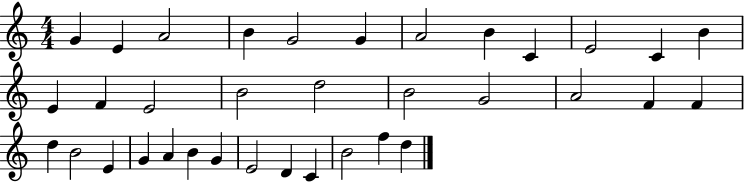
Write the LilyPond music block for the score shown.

{
  \clef treble
  \numericTimeSignature
  \time 4/4
  \key c \major
  g'4 e'4 a'2 | b'4 g'2 g'4 | a'2 b'4 c'4 | e'2 c'4 b'4 | \break e'4 f'4 e'2 | b'2 d''2 | b'2 g'2 | a'2 f'4 f'4 | \break d''4 b'2 e'4 | g'4 a'4 b'4 g'4 | e'2 d'4 c'4 | b'2 f''4 d''4 | \break \bar "|."
}